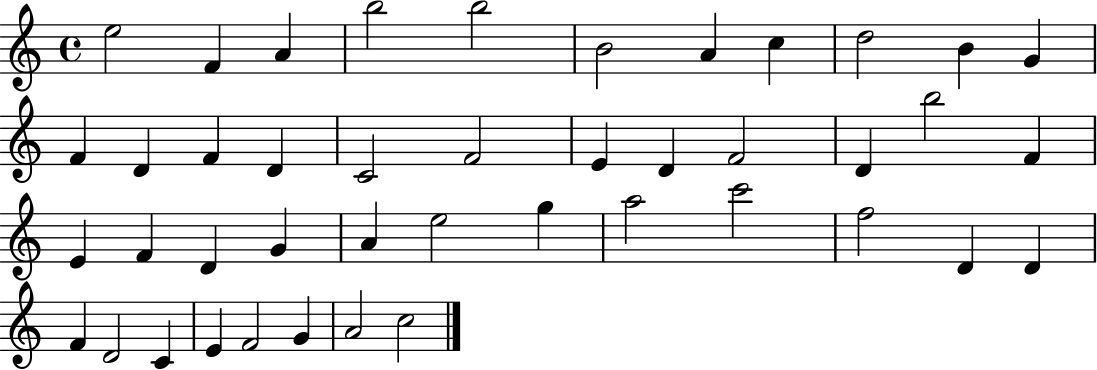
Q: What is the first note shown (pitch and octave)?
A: E5